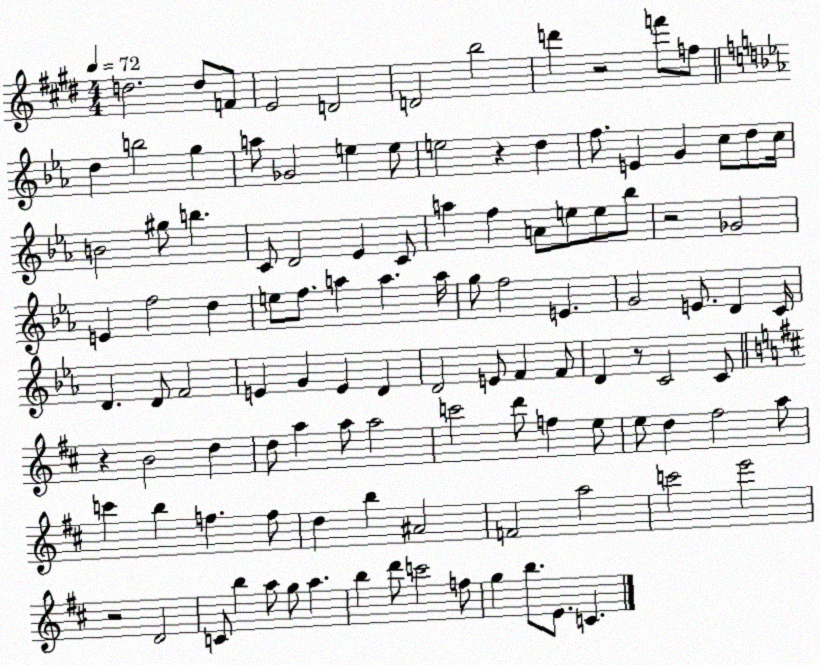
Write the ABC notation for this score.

X:1
T:
M:4/4
L:1/8
Q:1/4=72
K:E
=d6 =d =F | E4 =D4 | =D4 b4 | =d'2 z4 =f' =f ||
K:Cm
d2 =b4 g2 | =a _G4 =e2 =e | =e4 z2 d2 | f3/2 =E2 G2 c d c/2 |
=B4 ^g =b3 | C D4 E2 C | =a2 f2 =A =e =e b | z4 _G4 |
=E2 f4 d2 | =e f3/2 =a2 =a3 =a/2 | g f4 =E3 | G4 =E3/2 D2 C/2 |
D3 D F4 | =E2 G2 =E2 D2 | D4 =E F2 F | D2 z C4 C ||
K:D
z2 B4 d2 | d a2 a a4 | =c'4 d' =f2 e | e d2 f4 a |
=c'2 b2 =f3 =f | d2 b2 ^A4 | =F4 a4 | =c'4 e'4 |
z4 D4 | =C b2 a g a3 | b2 d' =c'4 =f | g2 b3/2 E3/2 =C3 |]